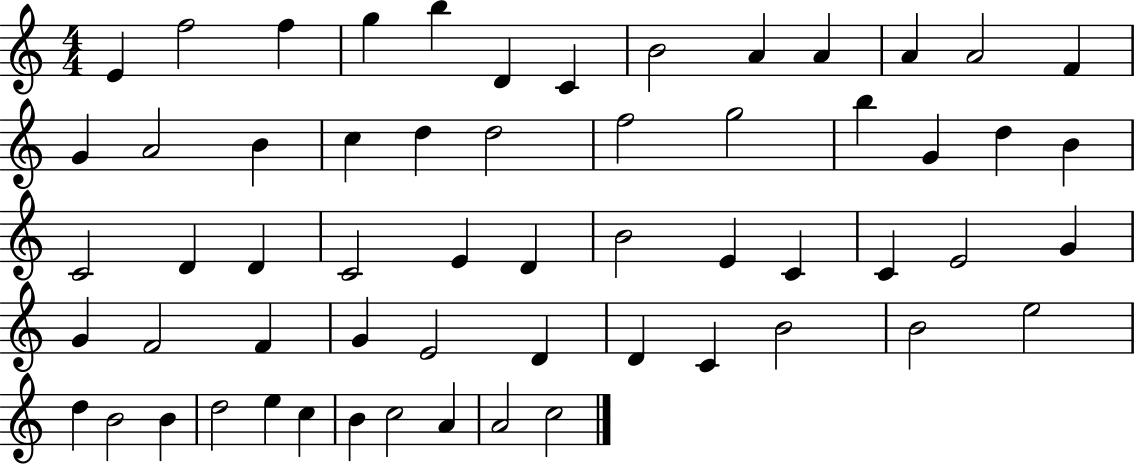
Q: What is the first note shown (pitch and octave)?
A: E4